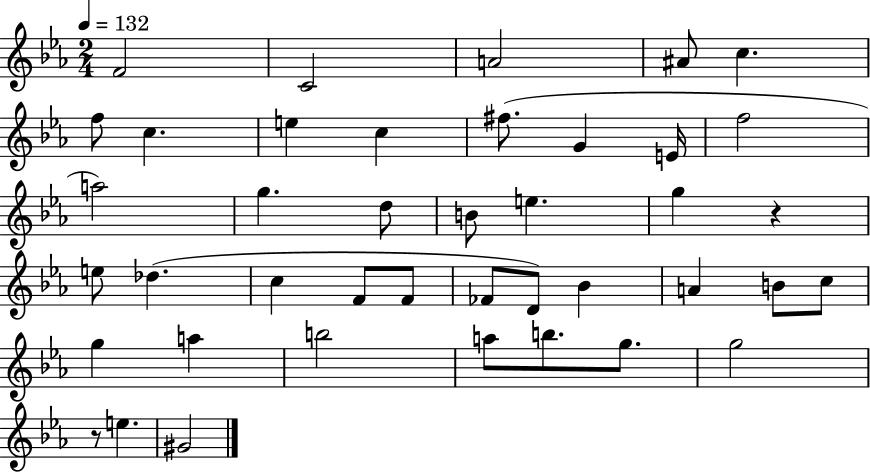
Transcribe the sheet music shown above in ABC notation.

X:1
T:
M:2/4
L:1/8
Q:1/4=132
K:Eb
F4 | C4 | =A4 | ^A c3 |
f c3 | =e2 c2 | (^f3/2 G2 =E/2 | f4 |
=a4) | g3 d | =B =e3 | g2 z2 |
=e (_d3 | c2 F F | _F D) B2 | =A2 =B c |
g2 =a2 | =b4 | =a =b3/2 g3/2 | g4 |
z =e3 | ^G4 |]